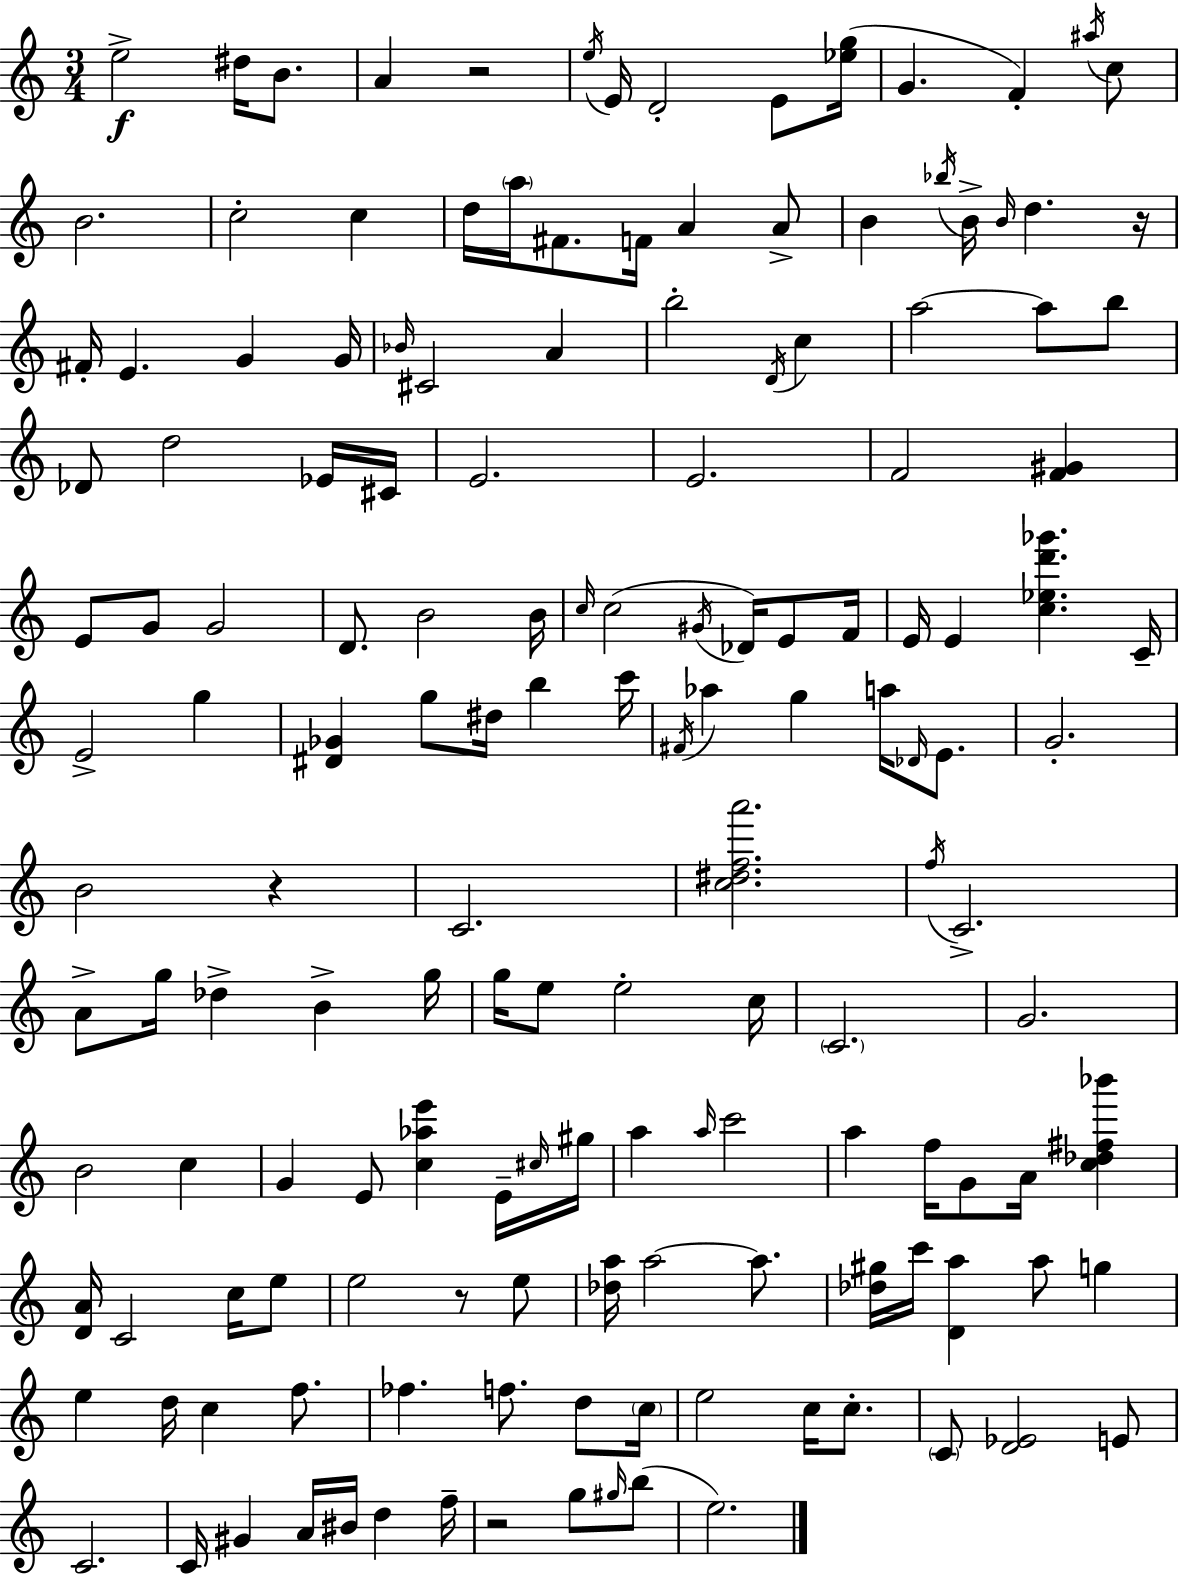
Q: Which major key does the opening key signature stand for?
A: C major